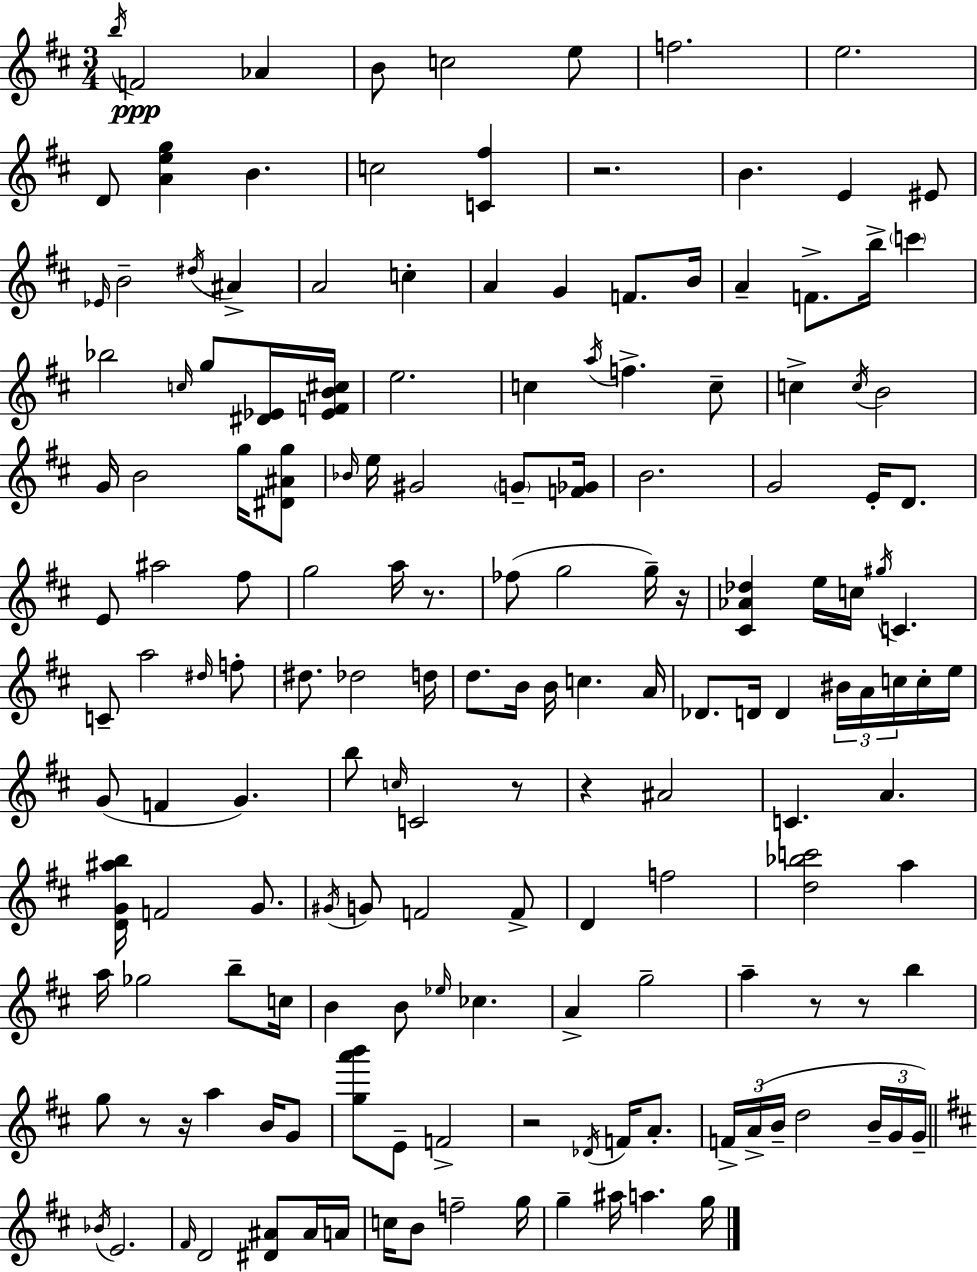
{B5/s} F4/h Ab4/q B4/e C5/h E5/e F5/h. E5/h. D4/e [A4,E5,G5]/q B4/q. C5/h [C4,F#5]/q R/h. B4/q. E4/q E#4/e {Eb4/s} B4/h {D#5/s} A#4/q A4/h C5/q A4/q G4/q F4/e. B4/s A4/q F4/e. B5/s C6/q Bb5/h {C5/s} G5/e [D#4,Eb4]/s [Eb4,F4,B4,C#5]/s E5/h. C5/q {A5/s} F5/q. C5/e C5/q {C5/s} B4/h G4/s B4/h G5/s [D#4,A#4,G5]/e {Bb4/s} E5/s G#4/h G4/e [F4,Gb4]/s B4/h. G4/h E4/s D4/e. E4/e A#5/h F#5/e G5/h A5/s R/e. Fb5/e G5/h G5/s R/s [C#4,Ab4,Db5]/q E5/s C5/s {G#5/s} C4/q. C4/e A5/h {D#5/s} F5/e D#5/e. Db5/h D5/s D5/e. B4/s B4/s C5/q. A4/s Db4/e. D4/s D4/q 3(B#4/s A4/s C5/s) C5/s E5/s G4/e F4/q G4/q. B5/e {C5/s} C4/h R/e R/q A#4/h C4/q. A4/q. [D4,G4,A#5,B5]/s F4/h G4/e. {G#4/s} G4/e F4/h F4/e D4/q F5/h [D5,Bb5,C6]/h A5/q A5/s Gb5/h B5/e C5/s B4/q B4/e {Eb5/s} Cb5/q. A4/q G5/h A5/q R/e R/e B5/q G5/e R/e R/s A5/q B4/s G4/e [G5,A6,B6]/e E4/e F4/h R/h {Db4/s} F4/s A4/e. 3(F4/s A4/s B4/s) D5/h 3(B4/s G4/s G4/s) {Bb4/s} E4/h. {F#4/s} D4/h [D#4,A#4]/e A#4/s A4/s C5/s B4/e F5/h G5/s G5/q A#5/s A5/q. G5/s